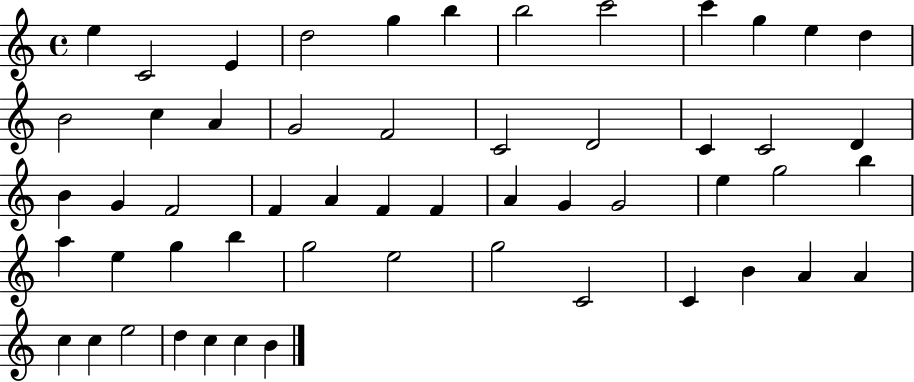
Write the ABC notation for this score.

X:1
T:
M:C
L:1/8
K:C
e2 C4 E2 | d4 g2 b2 | b4 c'4 | c'2 g2 e2 d2 |
B4 c2 A2 | G4 F4 | C4 D4 | C2 C4 D2 |
B2 G2 F4 | F2 A2 F2 F2 | A2 G2 G4 | e2 g4 b2 |
a2 e2 g2 b2 | g4 e4 | g4 C4 | C2 B2 A2 A2 |
c2 c2 e4 | d2 c2 c2 B2 |]